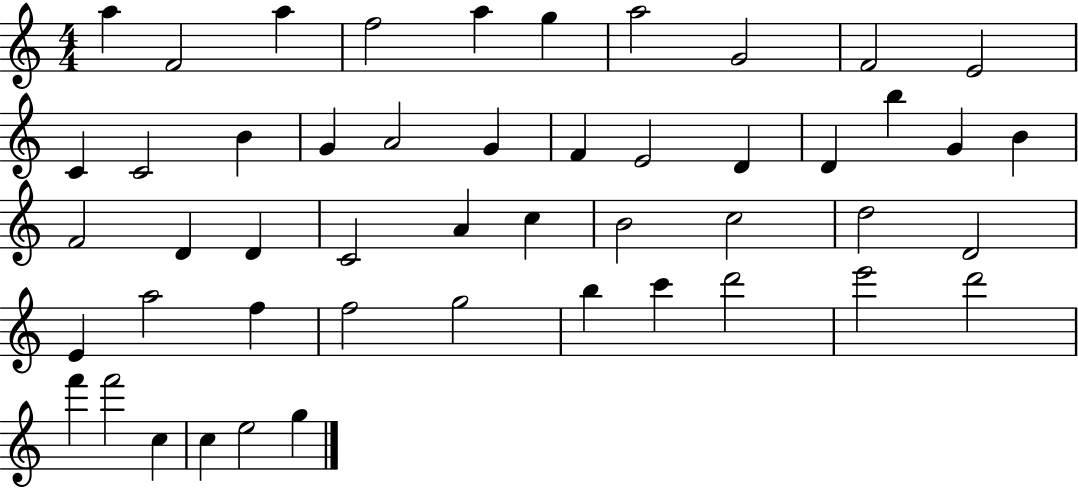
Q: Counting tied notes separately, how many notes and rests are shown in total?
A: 49